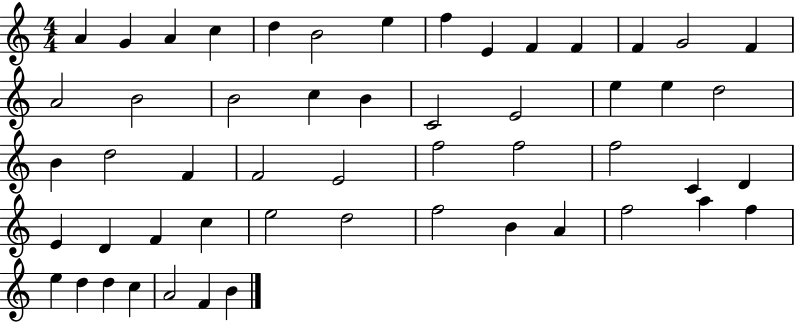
X:1
T:
M:4/4
L:1/8
K:C
A2 G2 A2 c2 | d2 B4 e2 | f2 E2 F2 F2 | F2 G4 F2 |
A4 B4 | B4 c2 B2 | C4 E4 | e2 e2 d4 |
B2 d4 F2 | F4 E4 | f4 f4 | f4 C2 D2 |
E2 D2 F2 c2 | e4 d4 | f4 B2 A2 | f4 a2 f2 |
e2 d2 d2 c2 | A4 F2 B2 |]